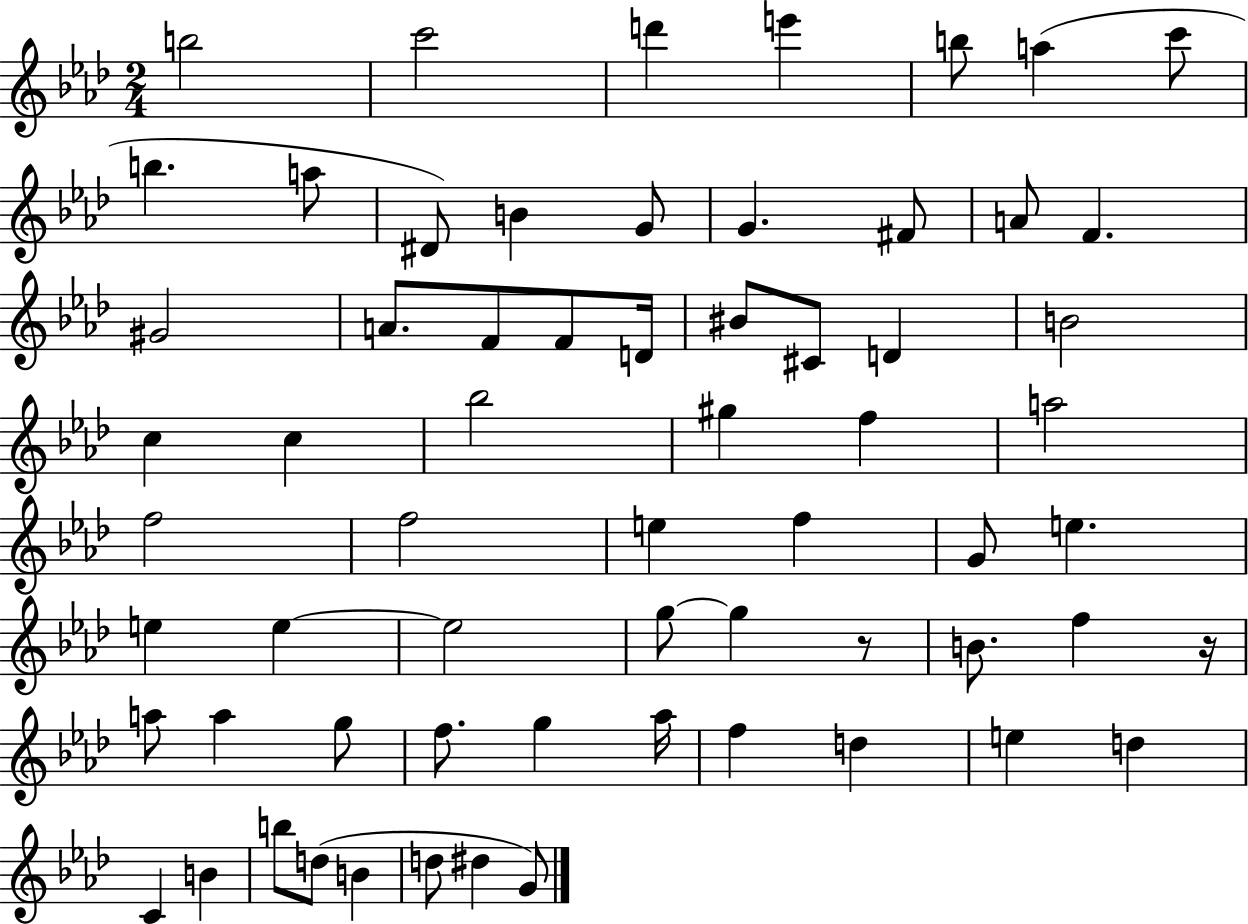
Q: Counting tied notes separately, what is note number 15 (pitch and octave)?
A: A4